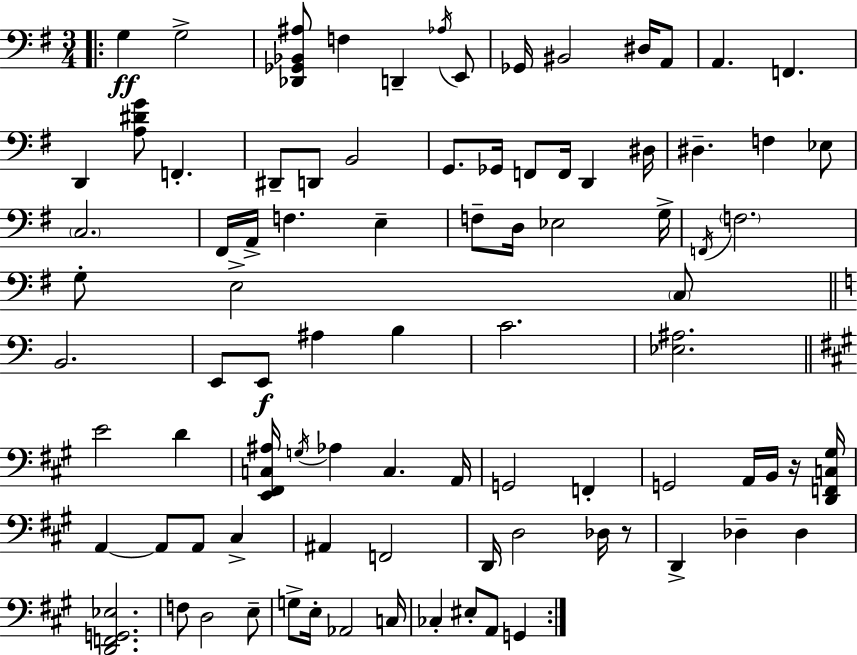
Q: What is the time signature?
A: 3/4